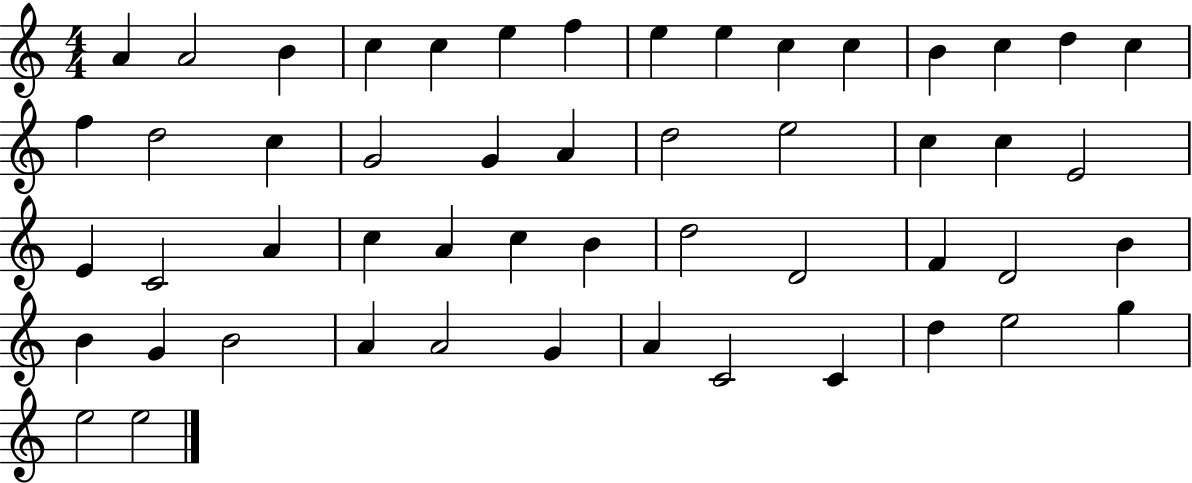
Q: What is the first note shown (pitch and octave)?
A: A4